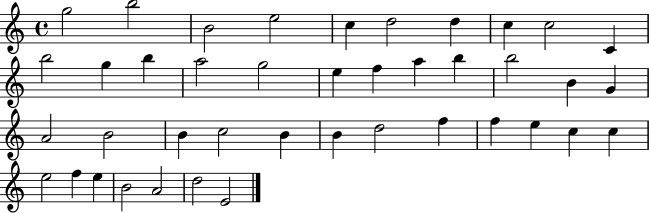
G5/h B5/h B4/h E5/h C5/q D5/h D5/q C5/q C5/h C4/q B5/h G5/q B5/q A5/h G5/h E5/q F5/q A5/q B5/q B5/h B4/q G4/q A4/h B4/h B4/q C5/h B4/q B4/q D5/h F5/q F5/q E5/q C5/q C5/q E5/h F5/q E5/q B4/h A4/h D5/h E4/h